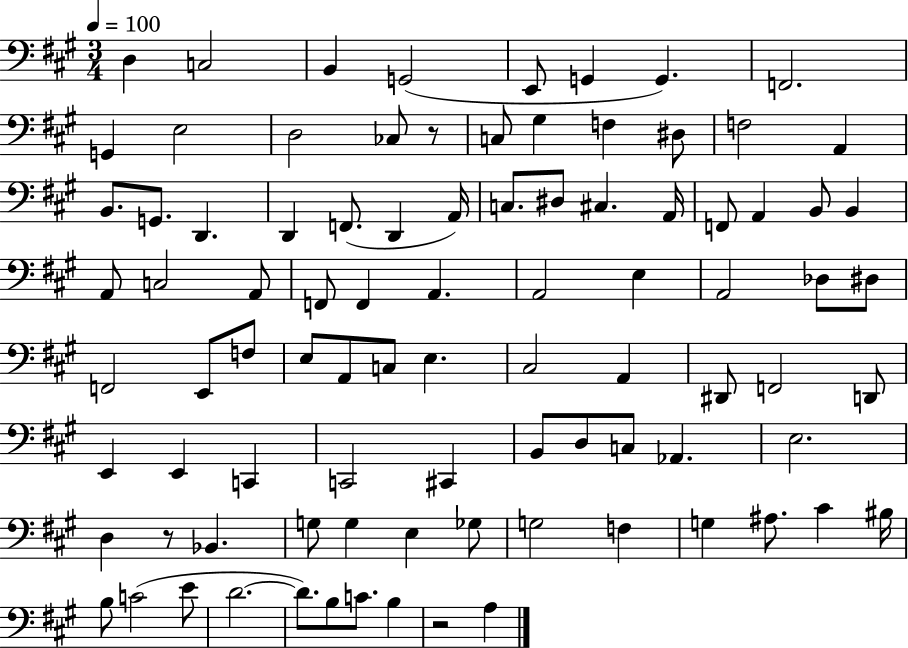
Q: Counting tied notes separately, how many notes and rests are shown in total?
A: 90